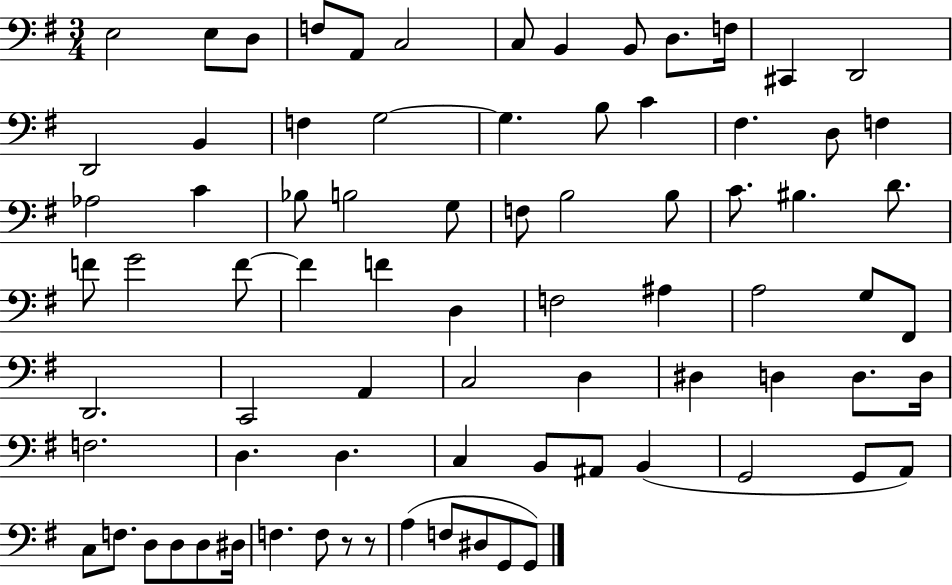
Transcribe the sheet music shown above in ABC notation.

X:1
T:
M:3/4
L:1/8
K:G clef=bass
E,4 E, D, | =F, A,, C,4 | C, B,,2 B,, D,3/2 =F,/2 | ^C,,2 D,,4 |
D,,4 B,,2 | =F,2 G,4- | G,3 B, C2 | F,3 D, =F,2 |
_A,4 C2 | _B, =B,4 G, | =F, B,4 B, | C3/2 ^B,3 D3/2 |
=F G4 =F- | =F2 =F2 D,2 | =F,4 ^A,2 | A,4 G, F,, |
D,,6 | C,,4 A,,2 | C,4 D,2 | ^D,2 =D,2 =D,3/2 =D,/2 |
=F,6 | D,3 D,3 | C,2 B,, ^A,, (B,,2 | G,,4 G,, A,,) |
C, =F,3/2 D, D, D, ^D,/2 | =F,3 =F, z z | (A,2 =F, ^D, G,, G,,) |]